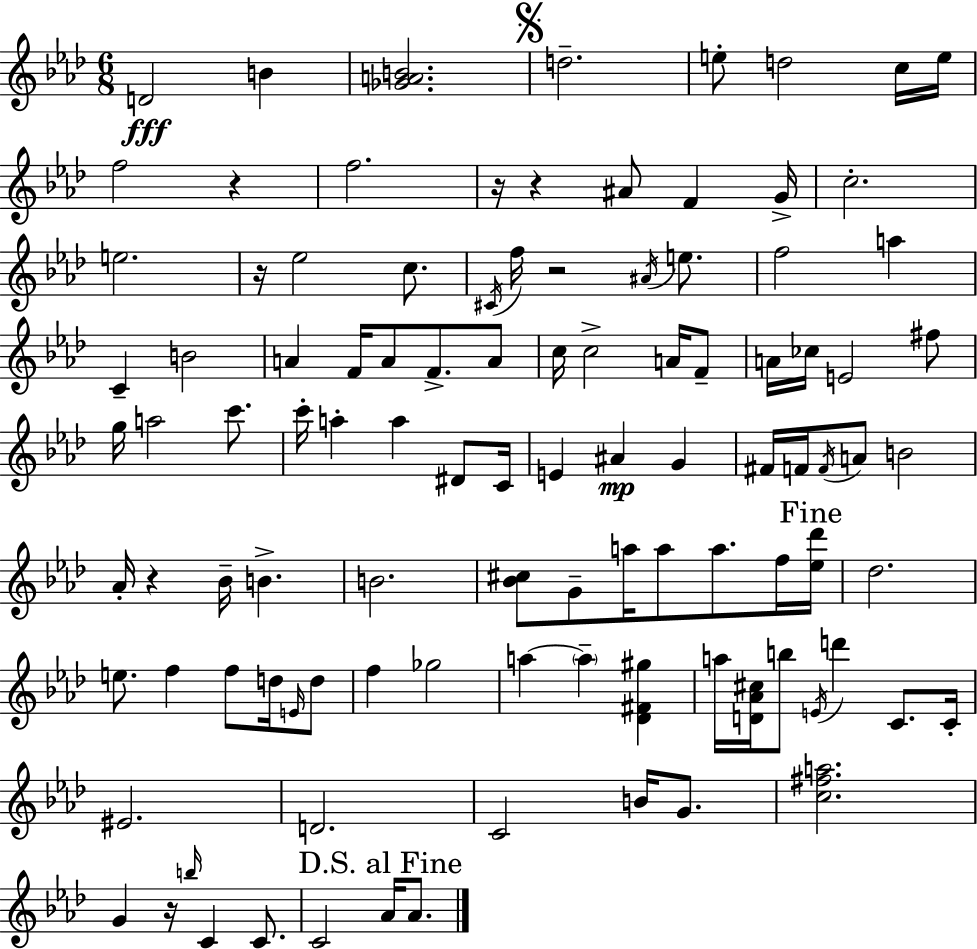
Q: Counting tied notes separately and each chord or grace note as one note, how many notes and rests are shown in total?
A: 104